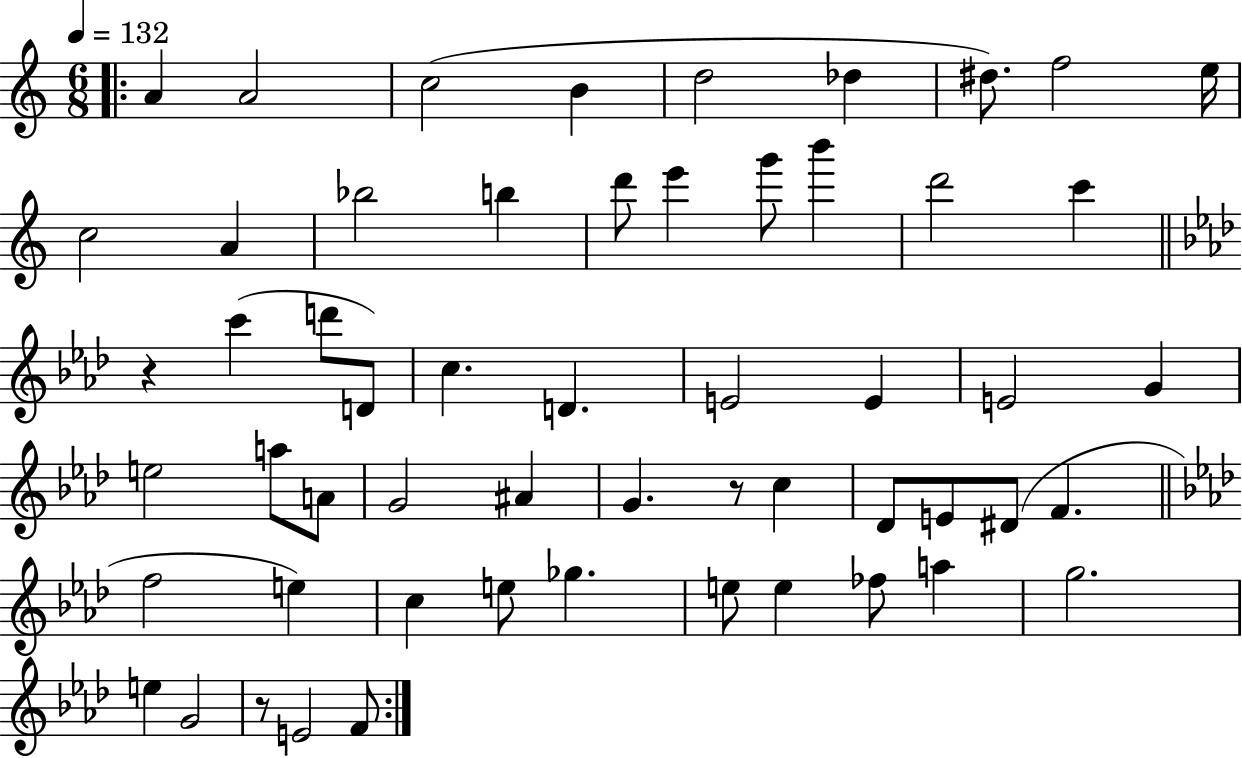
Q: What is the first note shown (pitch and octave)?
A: A4